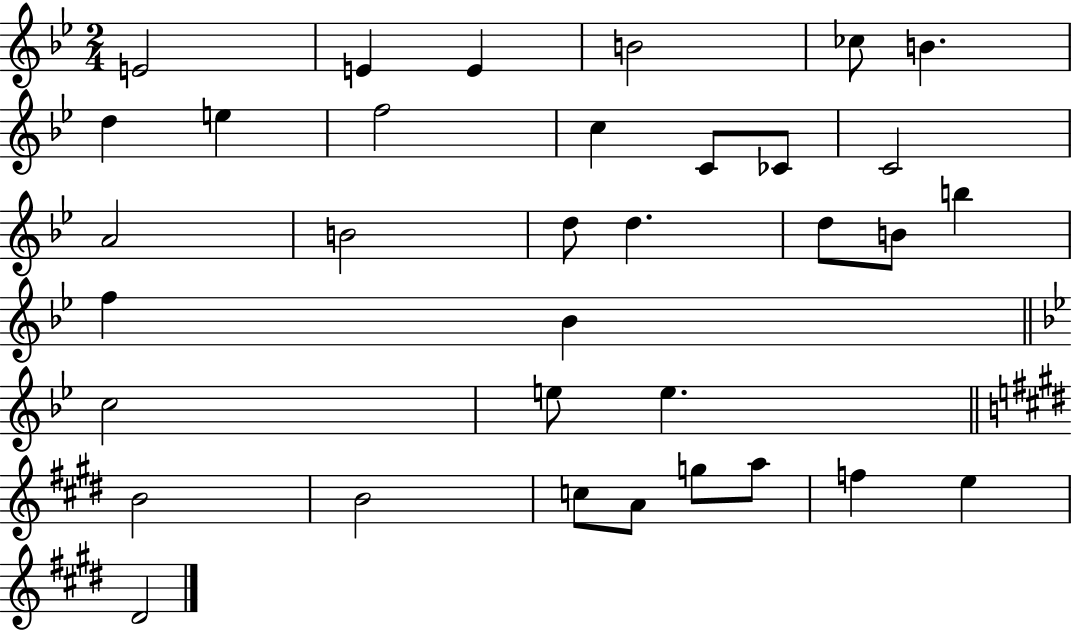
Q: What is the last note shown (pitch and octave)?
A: D#4